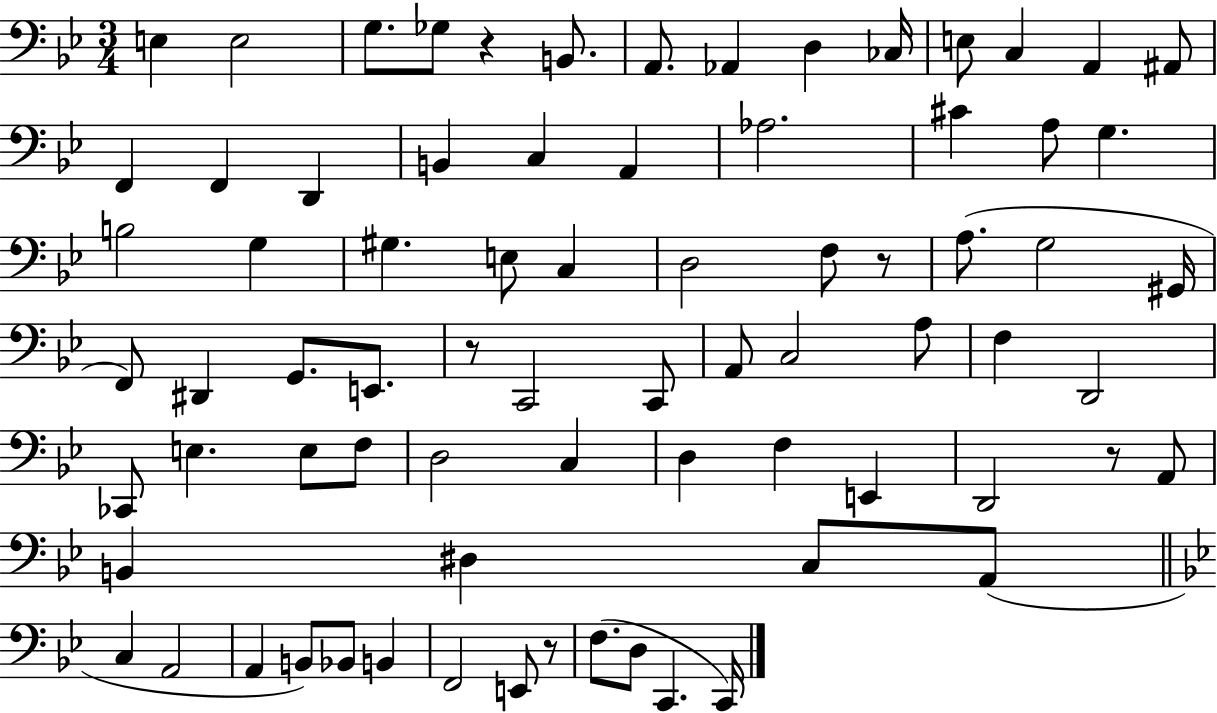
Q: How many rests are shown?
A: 5